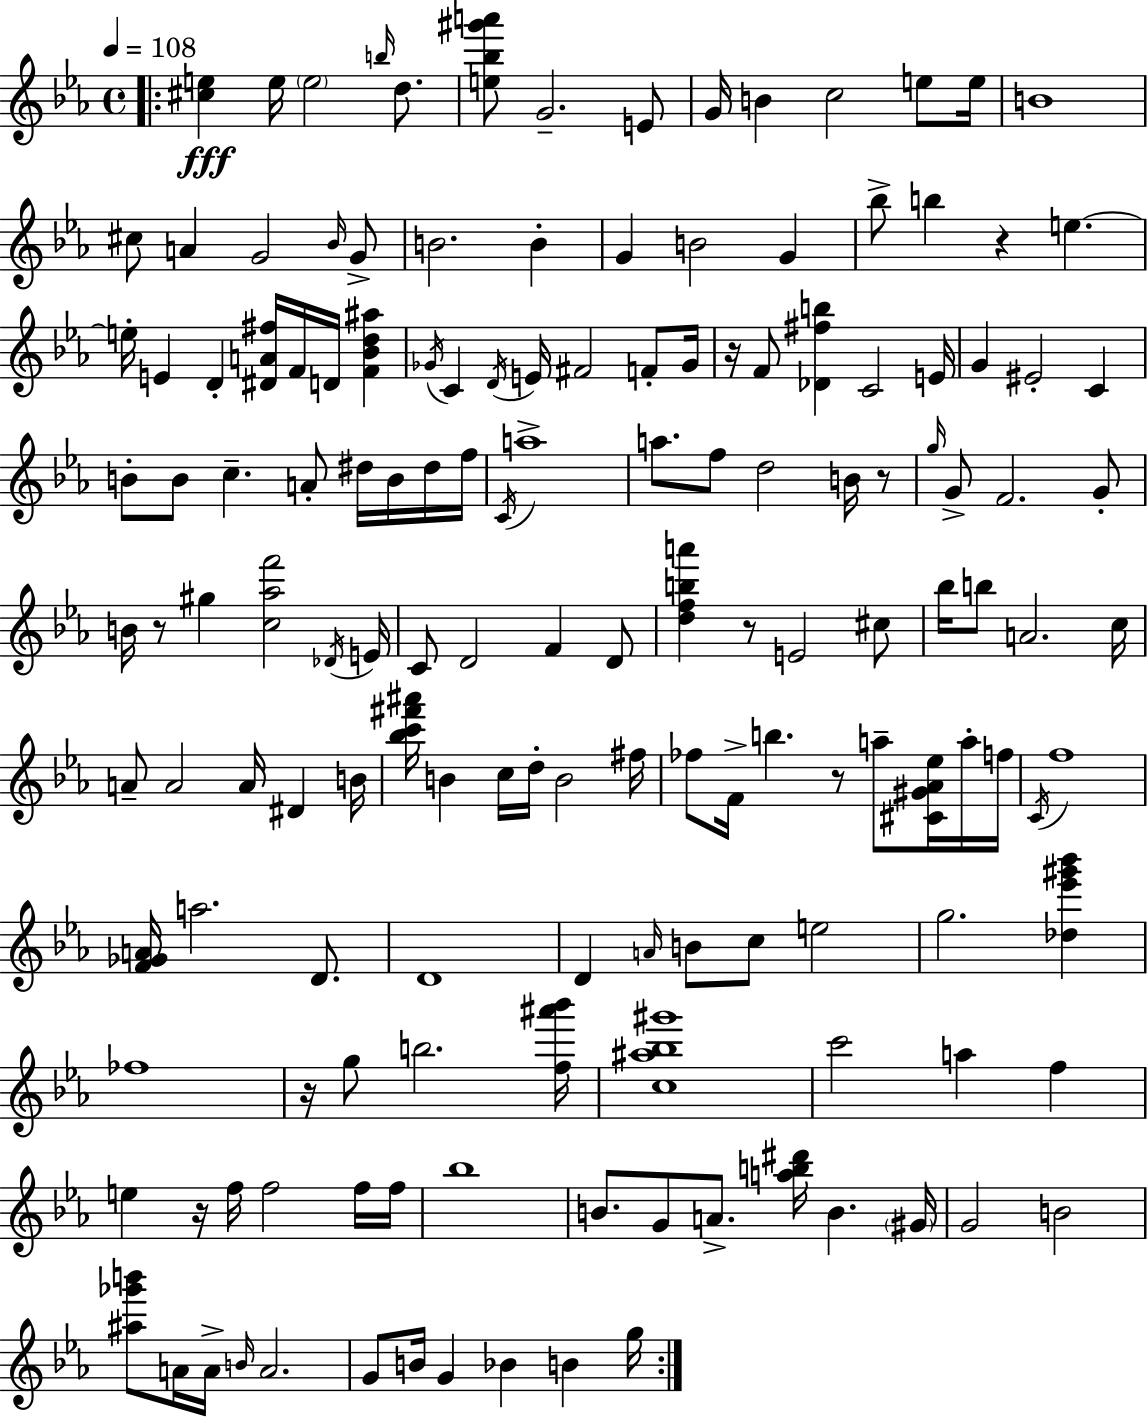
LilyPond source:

{
  \clef treble
  \time 4/4
  \defaultTimeSignature
  \key c \minor
  \tempo 4 = 108
  \repeat volta 2 { \bar ".|:" <cis'' e''>4\fff e''16 \parenthesize e''2 \grace { b''16 } d''8. | <e'' bes'' gis''' a'''>8 g'2.-- e'8 | g'16 b'4 c''2 e''8 e''16 | b'1 | \break cis''8 a'4 g'2 \grace { bes'16 } g'8-> | b'2. b'4-. | g'4 b'2 g'4 | bes''8-> b''4 r4 e''4.~ | \break e''16-. e'4 d'4-. <dis' a' fis''>16 f'16 d'16 <f' bes' d'' ais''>4 | \acciaccatura { ges'16 } c'4 \acciaccatura { d'16 } e'16 fis'2 f'8-. ges'16 | r16 f'8 <des' fis'' b''>4 c'2 e'16 | g'4 eis'2-. c'4 | \break b'8-. b'8 c''4.-- a'8-. dis''16 b'16 dis''16 f''16 | \acciaccatura { c'16 } a''1-> | a''8. f''8 d''2 b'16 r8 | \grace { g''16 } g'8-> f'2. g'8-. | \break b'16 r8 gis''4 <c'' aes'' f'''>2 \acciaccatura { des'16 } e'16 | c'8 d'2 f'4 d'8 | <d'' f'' b'' a'''>4 r8 e'2 cis''8 | bes''16 b''8 a'2. c''16 | \break a'8-- a'2 a'16 dis'4 b'16 | <bes'' c''' fis''' ais'''>16 b'4 c''16 d''16-. b'2 fis''16 | fes''8 f'16-> b''4. r8 a''8-- <cis' gis' aes' ees''>16 a''16-. f''16 | \acciaccatura { c'16 } f''1 | \break <f' ges' a'>16 a''2. d'8. | d'1 | d'4 \grace { a'16 } b'8 c''8 e''2 | g''2. <des'' ees''' gis''' bes'''>4 | \break fes''1 | r16 g''8 b''2. <f'' ais''' bes'''>16 | <c'' ais'' bes'' gis'''>1 | c'''2 a''4 f''4 | \break e''4 r16 f''16 f''2 f''16 f''16 | bes''1 | b'8. g'8 a'8.-> <a'' b'' dis'''>16 b'4. \parenthesize gis'16 | g'2 b'2 | \break <ais'' ges''' b'''>8 a'16 a'16-> \grace { b'16 } a'2. | g'8 b'16 g'4 bes'4 b'4 g''16 | }
}